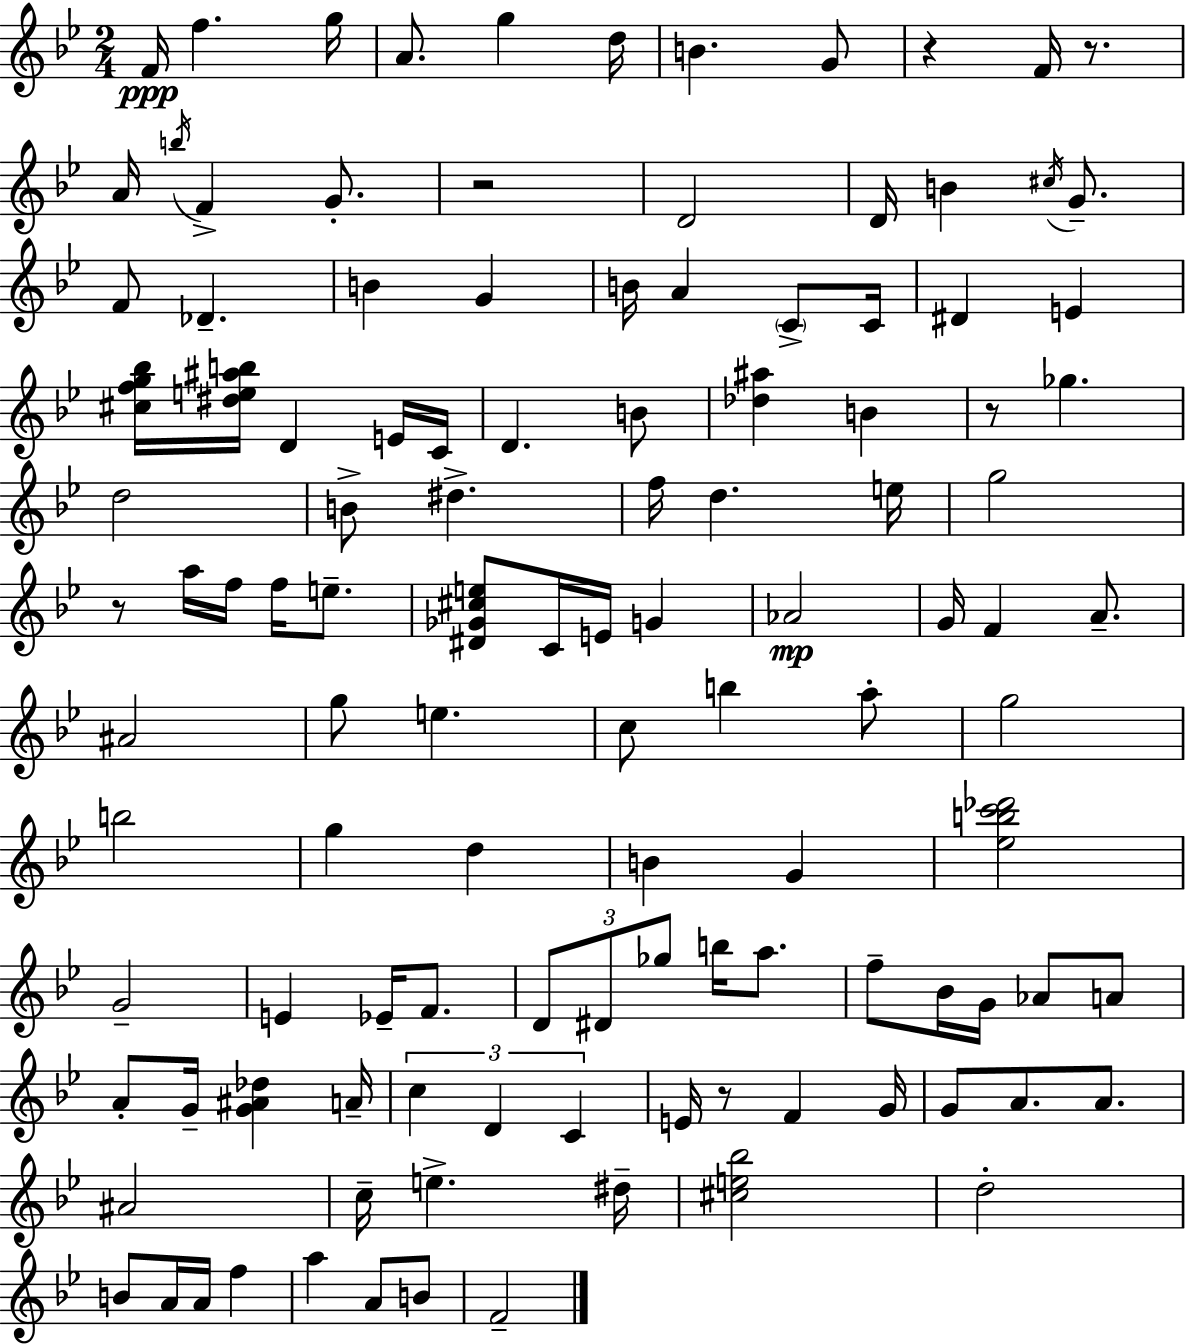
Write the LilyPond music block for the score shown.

{
  \clef treble
  \numericTimeSignature
  \time 2/4
  \key bes \major
  f'16\ppp f''4. g''16 | a'8. g''4 d''16 | b'4. g'8 | r4 f'16 r8. | \break a'16 \acciaccatura { b''16 } f'4-> g'8.-. | r2 | d'2 | d'16 b'4 \acciaccatura { cis''16 } g'8.-- | \break f'8 des'4.-- | b'4 g'4 | b'16 a'4 \parenthesize c'8-> c'16 | dis'4 e'4 | \break <cis'' f'' g'' bes''>16 <dis'' e'' ais'' b''>16 d'4 e'16 c'16 | d'4. b'8 | <des'' ais''>4 b'4 | r8 ges''4. | \break d''2 | b'8-> dis''4.-> | f''16 d''4. e''16 | g''2 | \break r8 a''16 f''16 f''16 e''8.-- | <dis' ges' cis'' e''>8 c'16 e'16 g'4 | aes'2\mp | g'16 f'4 a'8.-- | \break ais'2 | g''8 e''4. | c''8 b''4 a''8-. | g''2 | \break b''2 | g''4 d''4 | b'4 g'4 | <ees'' b'' c''' des'''>2 | \break g'2-- | e'4 ees'16-- f'8. | \tuplet 3/2 { d'8 dis'8 ges''8 } b''16 a''8. | f''8-- bes'16 g'16 aes'8 a'8 | \break a'8-. g'16-- <g' ais' des''>4 a'16-- | \tuplet 3/2 { c''4 d'4 c'4 } | e'16 r8 f'4 g'16 | g'8 a'8. a'8. | \break ais'2 | c''16-- e''4.-> dis''16-- | <cis'' e'' bes''>2 | d''2-. | \break b'8 a'16 a'16 f''4 | a''4 a'8 b'8 | f'2-- | \bar "|."
}